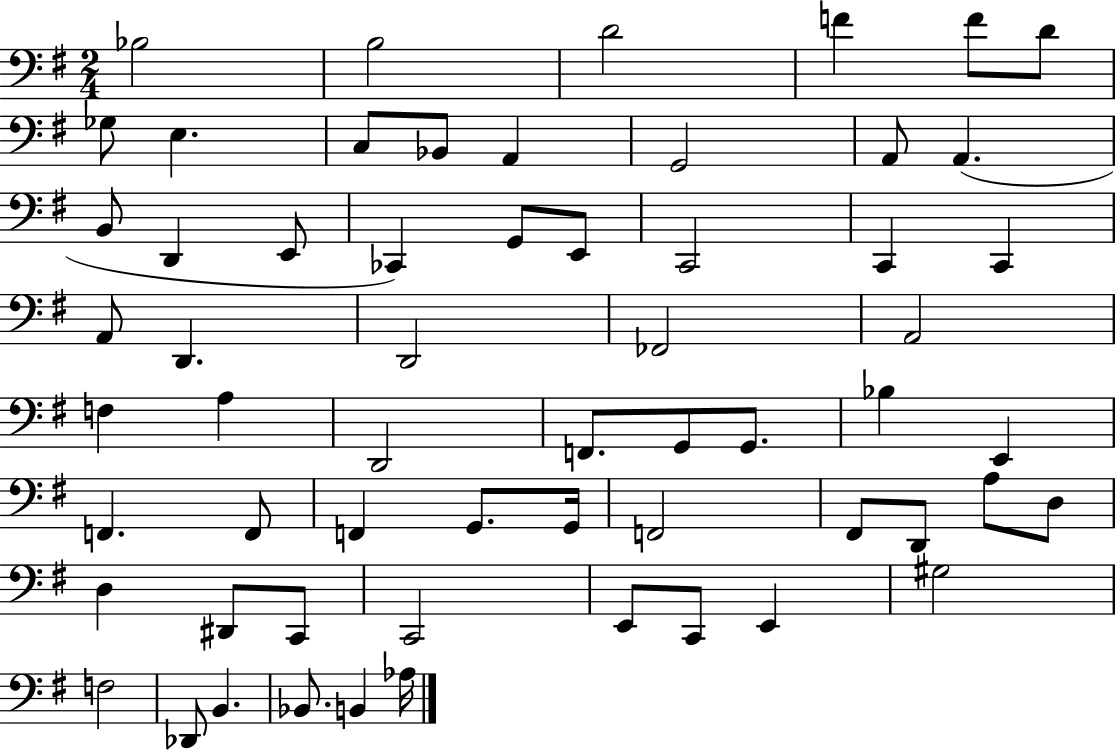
{
  \clef bass
  \numericTimeSignature
  \time 2/4
  \key g \major
  bes2 | b2 | d'2 | f'4 f'8 d'8 | \break ges8 e4. | c8 bes,8 a,4 | g,2 | a,8 a,4.( | \break b,8 d,4 e,8 | ces,4) g,8 e,8 | c,2 | c,4 c,4 | \break a,8 d,4. | d,2 | fes,2 | a,2 | \break f4 a4 | d,2 | f,8. g,8 g,8. | bes4 e,4 | \break f,4. f,8 | f,4 g,8. g,16 | f,2 | fis,8 d,8 a8 d8 | \break d4 dis,8 c,8 | c,2 | e,8 c,8 e,4 | gis2 | \break f2 | des,8 b,4. | bes,8. b,4 aes16 | \bar "|."
}